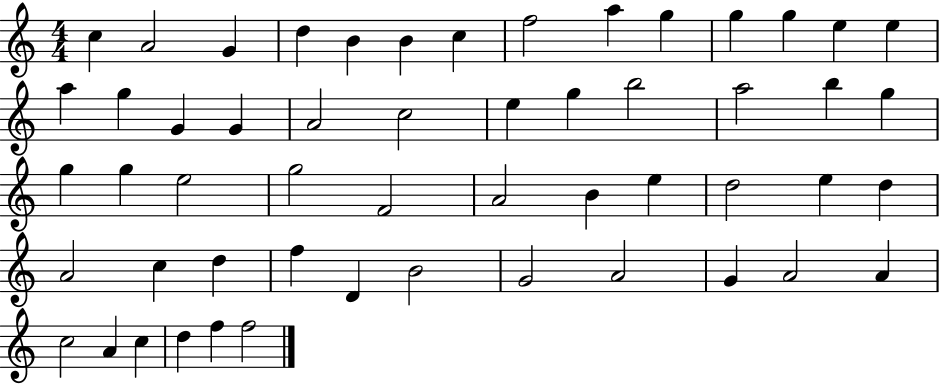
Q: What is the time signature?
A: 4/4